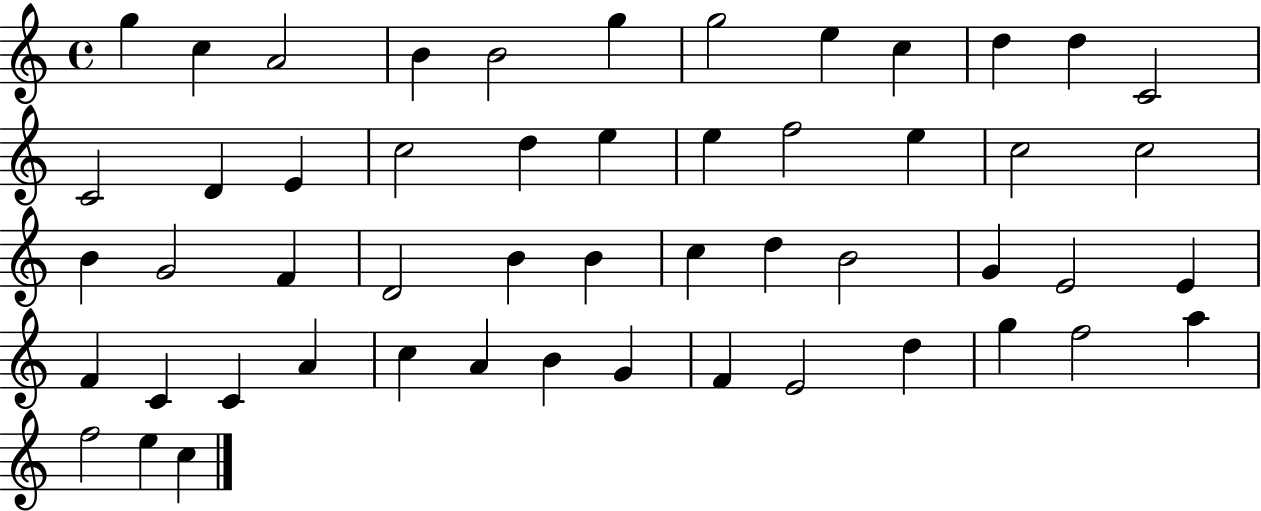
X:1
T:
M:C
L:1/8
K:C
g2 c2 A4 | B2 B4 g2 | g4 e2 c2 | d2 d2 C4 |
C4 D2 E2 | c4 d2 e2 | e2 f4 e2 | c4 c4 |
B2 G4 F2 | D4 B2 B2 | c2 d2 B4 | G2 E4 E2 |
F2 C2 C2 A2 | c2 A2 B2 G2 | F2 E4 d2 | g2 f4 a2 |
f4 e2 c2 |]